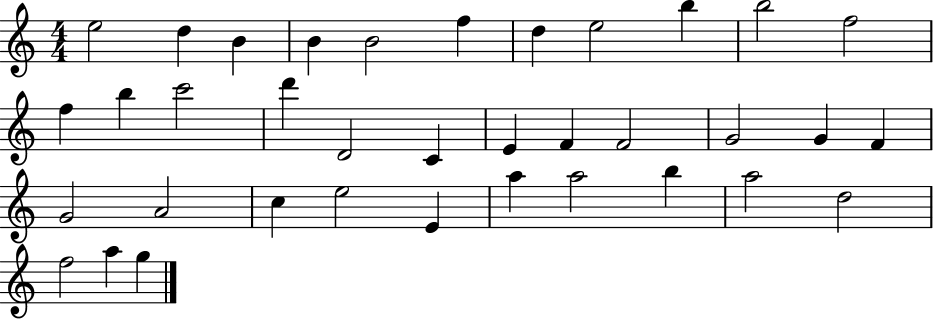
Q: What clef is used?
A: treble